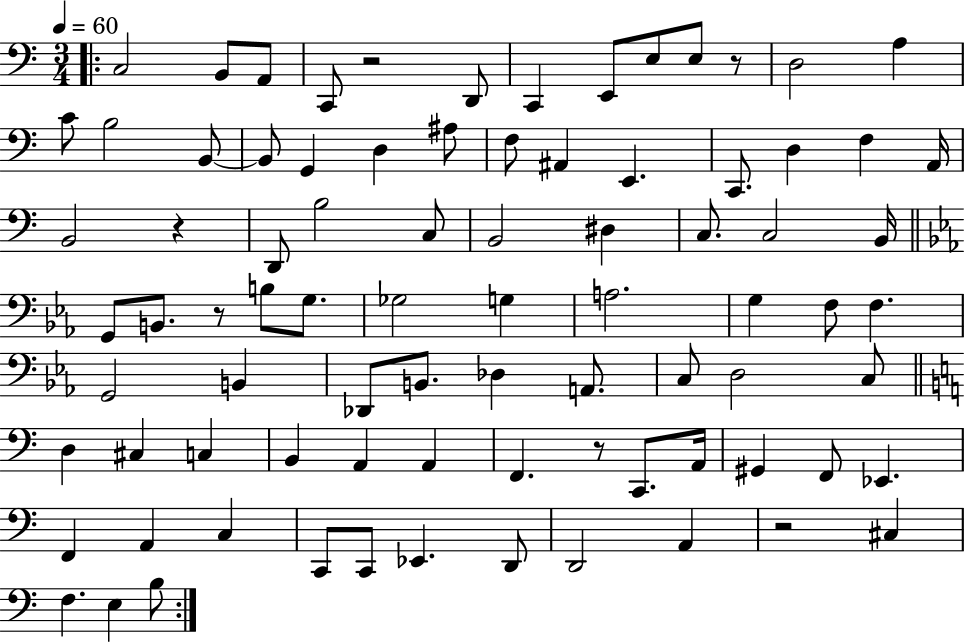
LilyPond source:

{
  \clef bass
  \numericTimeSignature
  \time 3/4
  \key c \major
  \tempo 4 = 60
  \repeat volta 2 { \bar ".|:" c2 b,8 a,8 | c,8 r2 d,8 | c,4 e,8 e8 e8 r8 | d2 a4 | \break c'8 b2 b,8~ | b,8 g,4 d4 ais8 | f8 ais,4 e,4. | c,8. d4 f4 a,16 | \break b,2 r4 | d,8 b2 c8 | b,2 dis4 | c8. c2 b,16 | \break \bar "||" \break \key ees \major g,8 b,8. r8 b8 g8. | ges2 g4 | a2. | g4 f8 f4. | \break g,2 b,4 | des,8 b,8. des4 a,8. | c8 d2 c8 | \bar "||" \break \key c \major d4 cis4 c4 | b,4 a,4 a,4 | f,4. r8 c,8. a,16 | gis,4 f,8 ees,4. | \break f,4 a,4 c4 | c,8 c,8 ees,4. d,8 | d,2 a,4 | r2 cis4 | \break f4. e4 b8 | }
}